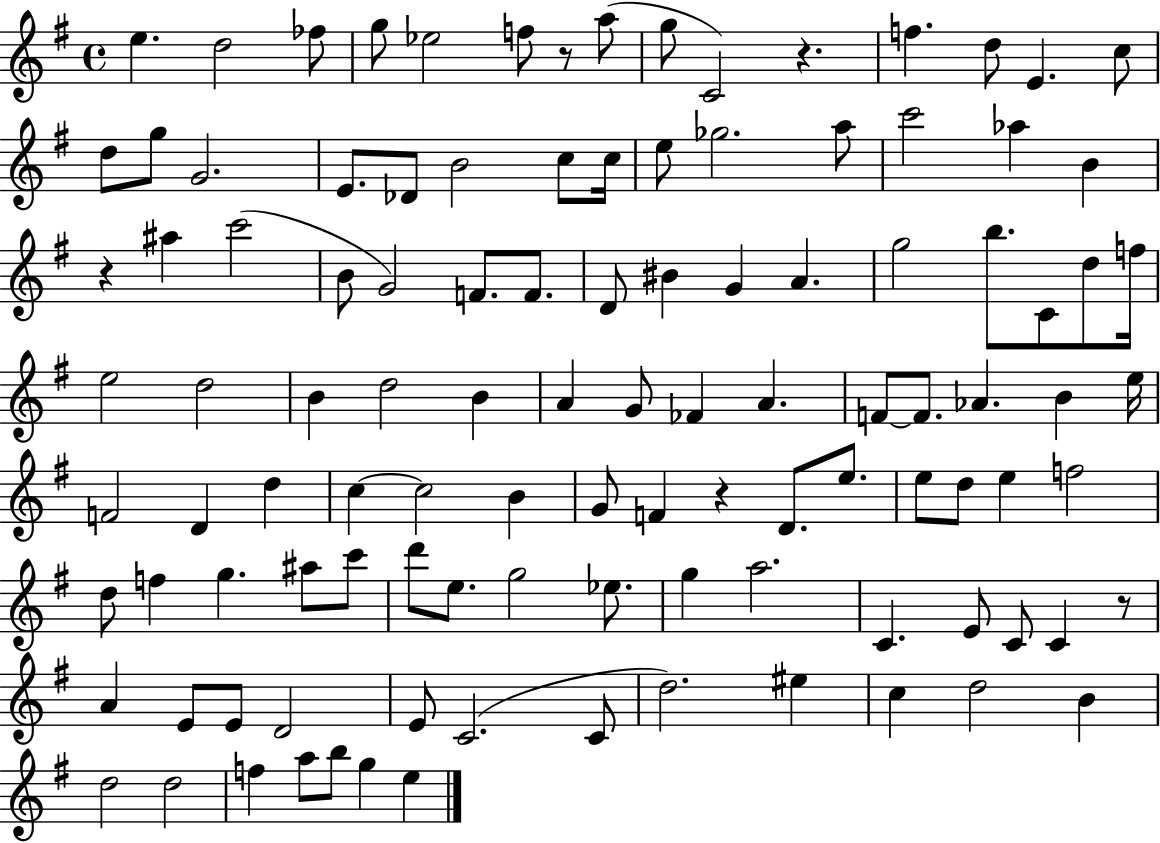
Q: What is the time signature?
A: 4/4